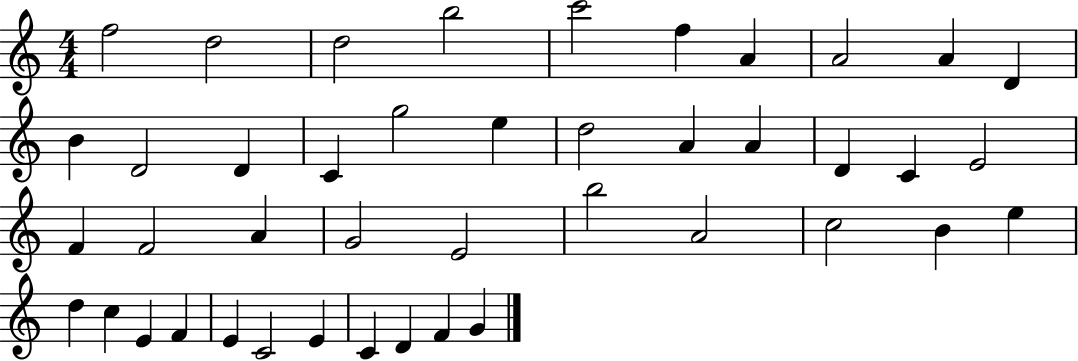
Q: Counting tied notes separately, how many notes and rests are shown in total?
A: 43